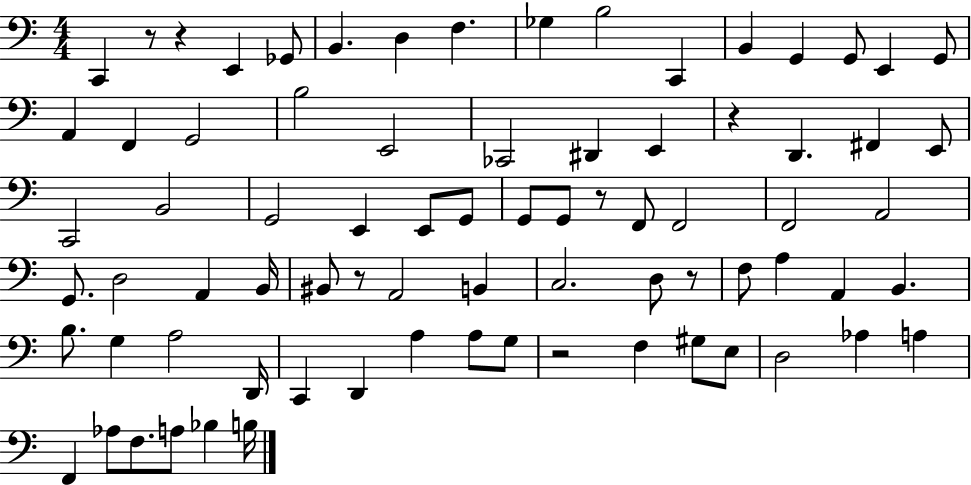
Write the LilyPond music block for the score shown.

{
  \clef bass
  \numericTimeSignature
  \time 4/4
  \key c \major
  c,4 r8 r4 e,4 ges,8 | b,4. d4 f4. | ges4 b2 c,4 | b,4 g,4 g,8 e,4 g,8 | \break a,4 f,4 g,2 | b2 e,2 | ces,2 dis,4 e,4 | r4 d,4. fis,4 e,8 | \break c,2 b,2 | g,2 e,4 e,8 g,8 | g,8 g,8 r8 f,8 f,2 | f,2 a,2 | \break g,8. d2 a,4 b,16 | bis,8 r8 a,2 b,4 | c2. d8 r8 | f8 a4 a,4 b,4. | \break b8. g4 a2 d,16 | c,4 d,4 a4 a8 g8 | r2 f4 gis8 e8 | d2 aes4 a4 | \break f,4 aes8 f8. a8 bes4 b16 | \bar "|."
}